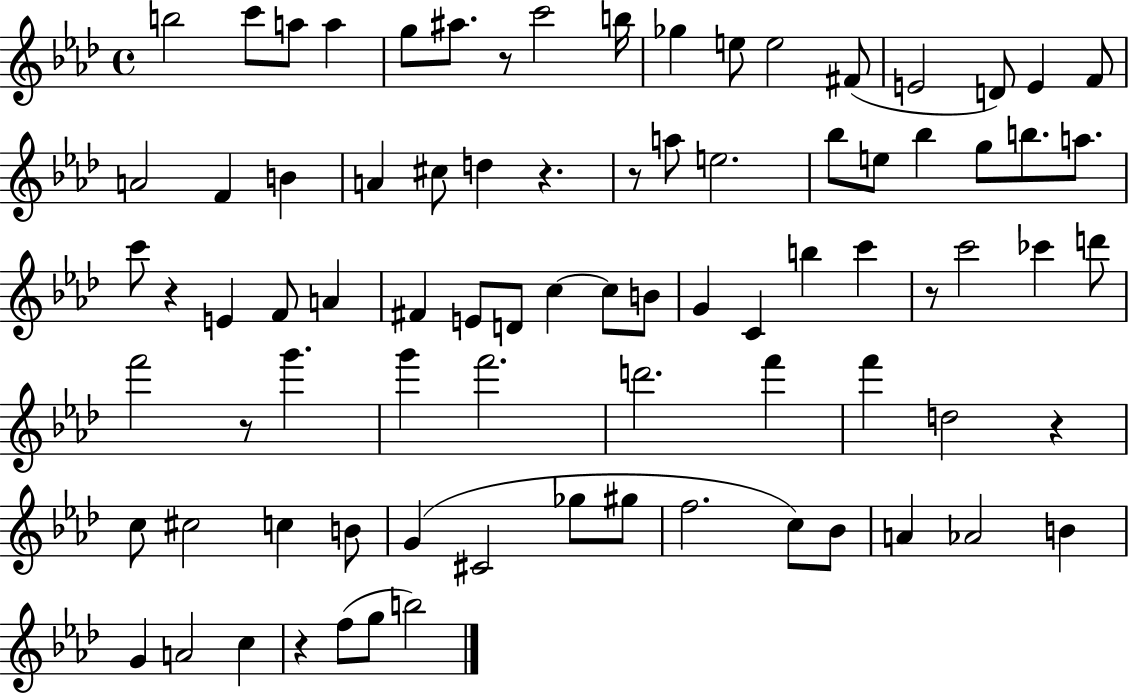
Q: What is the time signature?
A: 4/4